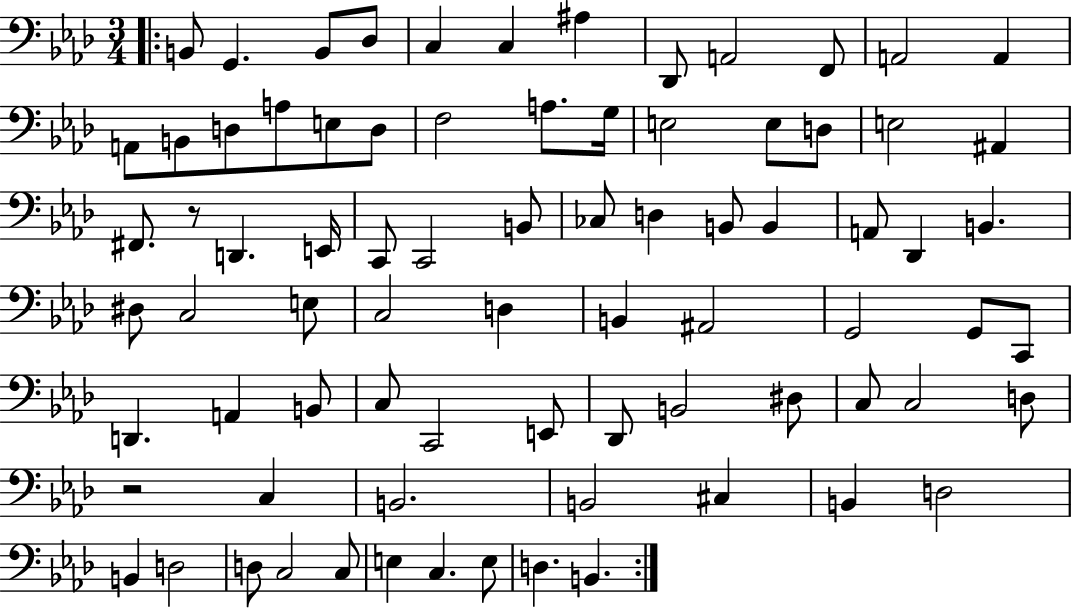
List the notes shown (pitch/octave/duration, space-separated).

B2/e G2/q. B2/e Db3/e C3/q C3/q A#3/q Db2/e A2/h F2/e A2/h A2/q A2/e B2/e D3/e A3/e E3/e D3/e F3/h A3/e. G3/s E3/h E3/e D3/e E3/h A#2/q F#2/e. R/e D2/q. E2/s C2/e C2/h B2/e Cb3/e D3/q B2/e B2/q A2/e Db2/q B2/q. D#3/e C3/h E3/e C3/h D3/q B2/q A#2/h G2/h G2/e C2/e D2/q. A2/q B2/e C3/e C2/h E2/e Db2/e B2/h D#3/e C3/e C3/h D3/e R/h C3/q B2/h. B2/h C#3/q B2/q D3/h B2/q D3/h D3/e C3/h C3/e E3/q C3/q. E3/e D3/q. B2/q.